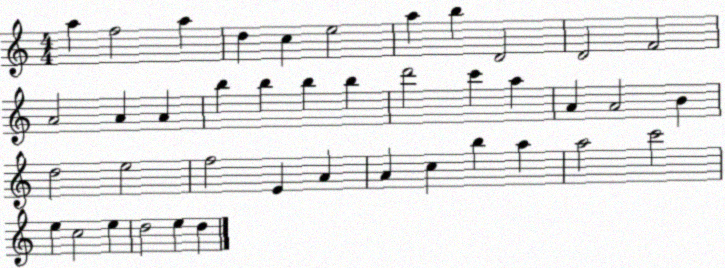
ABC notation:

X:1
T:
M:4/4
L:1/8
K:C
a2 f4 a2 | d2 c2 e4 | a2 b2 D4 | D4 F4 |
A4 A2 A2 | b2 b2 b2 b2 | d'4 c'2 a2 | A2 A4 B2 |
d4 e4 | f4 E2 A2 | A2 c2 b2 a2 | a4 c'4 |
e2 c4 e2 | d4 e2 d2 |]